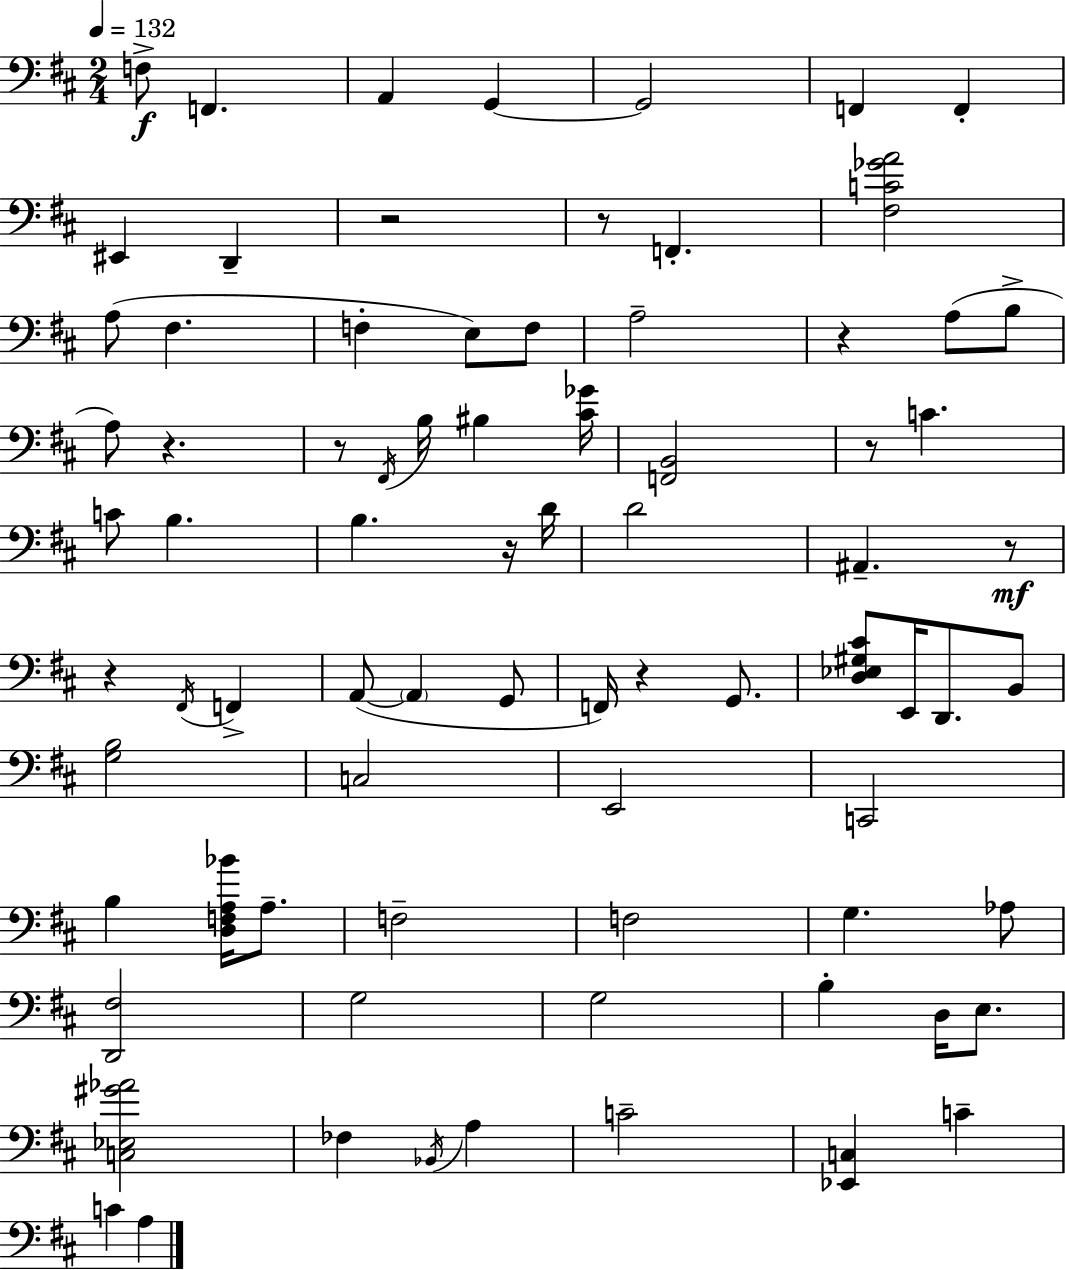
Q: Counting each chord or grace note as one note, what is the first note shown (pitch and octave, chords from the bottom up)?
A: F3